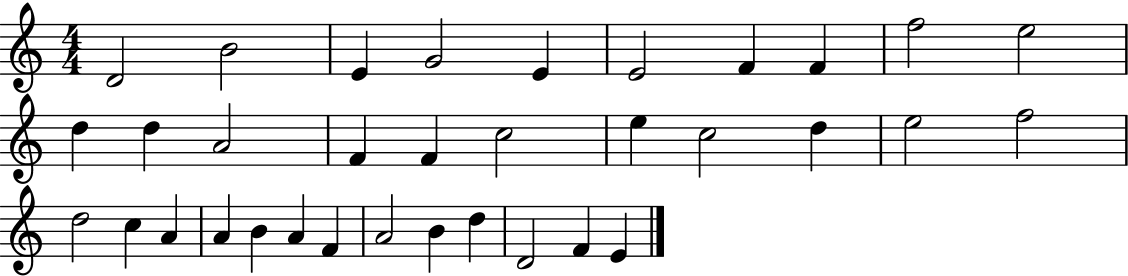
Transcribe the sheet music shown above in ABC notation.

X:1
T:
M:4/4
L:1/8
K:C
D4 B4 | E2 G4 E2 | E4 F2 F2 | f4 e4 |
d2 d2 A4 | F2 F2 c4 | e2 c4 d2 | e4 f4 |
d4 c2 A2 | A2 B2 A2 F2 | A4 B2 d2 | D4 F2 E2 |]